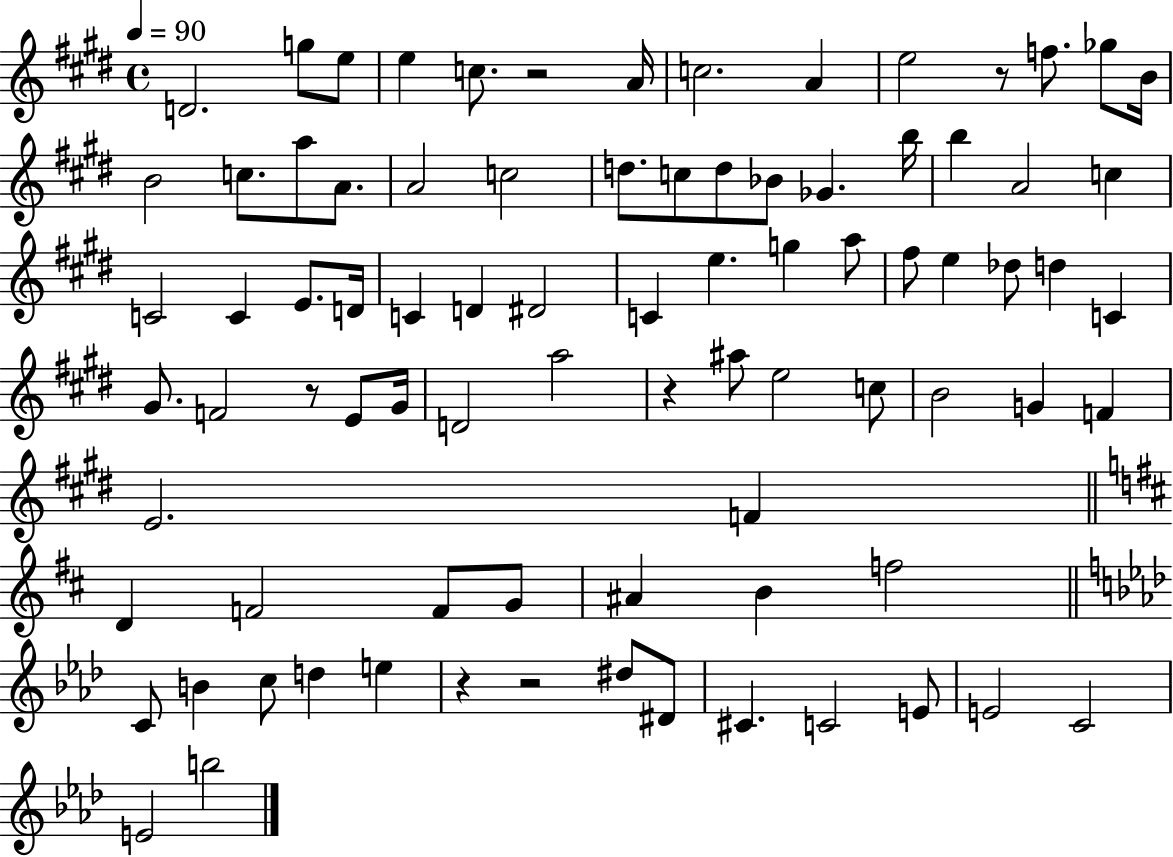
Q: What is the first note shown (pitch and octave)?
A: D4